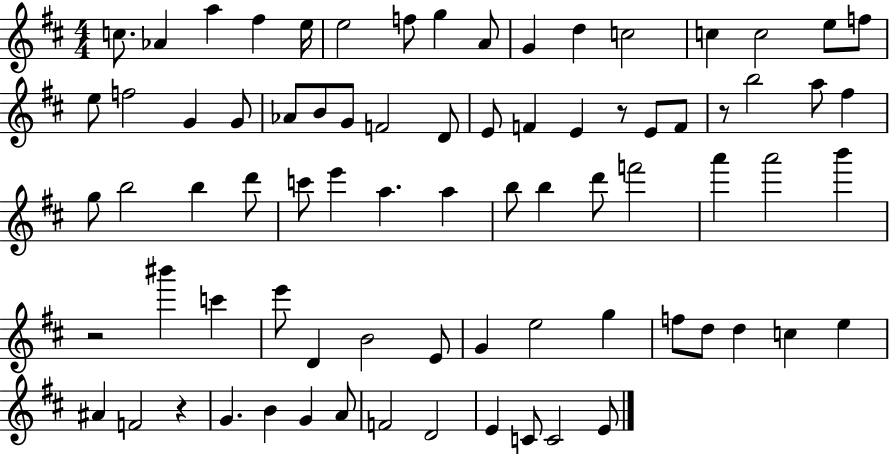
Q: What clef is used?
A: treble